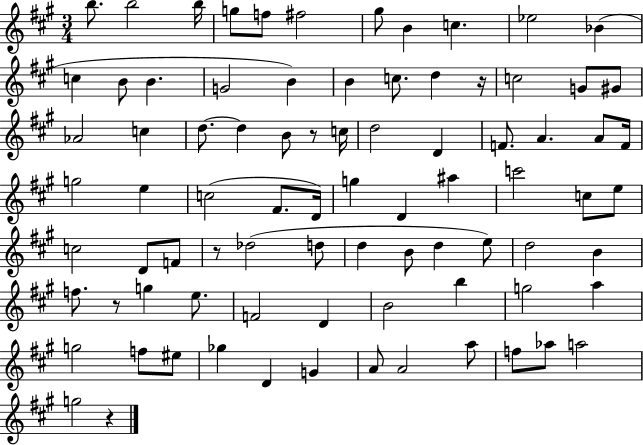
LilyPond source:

{
  \clef treble
  \numericTimeSignature
  \time 3/4
  \key a \major
  b''8. b''2 b''16 | g''8 f''8 fis''2 | gis''8 b'4 c''4. | ees''2 bes'4( | \break c''4 b'8 b'4. | g'2 b'4) | b'4 c''8. d''4 r16 | c''2 g'8 gis'8 | \break aes'2 c''4 | d''8.~ d''4 b'8 r8 c''16 | d''2 d'4 | f'8. a'4. a'8 f'16 | \break g''2 e''4 | c''2( fis'8. d'16) | g''4 d'4 ais''4 | c'''2 c''8 e''8 | \break c''2 d'8 f'8 | r8 des''2( d''8 | d''4 b'8 d''4 e''8) | d''2 b'4 | \break f''8. r8 g''4 e''8. | f'2 d'4 | b'2 b''4 | g''2 a''4 | \break g''2 f''8 eis''8 | ges''4 d'4 g'4 | a'8 a'2 a''8 | f''8 aes''8 a''2 | \break g''2 r4 | \bar "|."
}